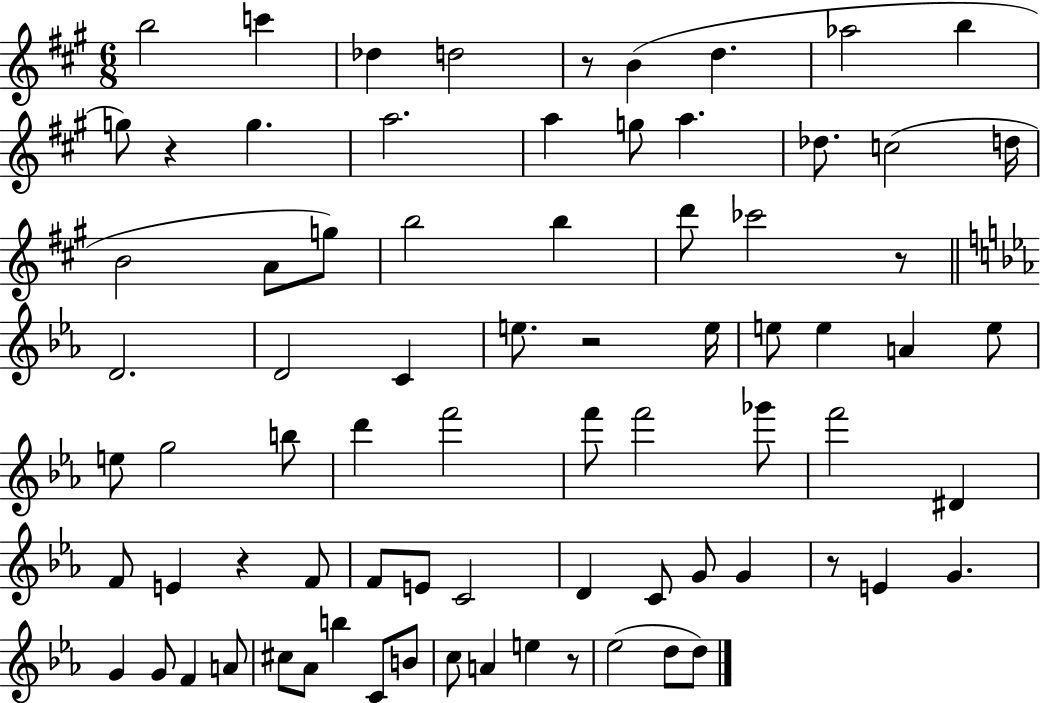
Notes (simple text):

B5/h C6/q Db5/q D5/h R/e B4/q D5/q. Ab5/h B5/q G5/e R/q G5/q. A5/h. A5/q G5/e A5/q. Db5/e. C5/h D5/s B4/h A4/e G5/e B5/h B5/q D6/e Cb6/h R/e D4/h. D4/h C4/q E5/e. R/h E5/s E5/e E5/q A4/q E5/e E5/e G5/h B5/e D6/q F6/h F6/e F6/h Gb6/e F6/h D#4/q F4/e E4/q R/q F4/e F4/e E4/e C4/h D4/q C4/e G4/e G4/q R/e E4/q G4/q. G4/q G4/e F4/q A4/e C#5/e Ab4/e B5/q C4/e B4/e C5/e A4/q E5/q R/e Eb5/h D5/e D5/e